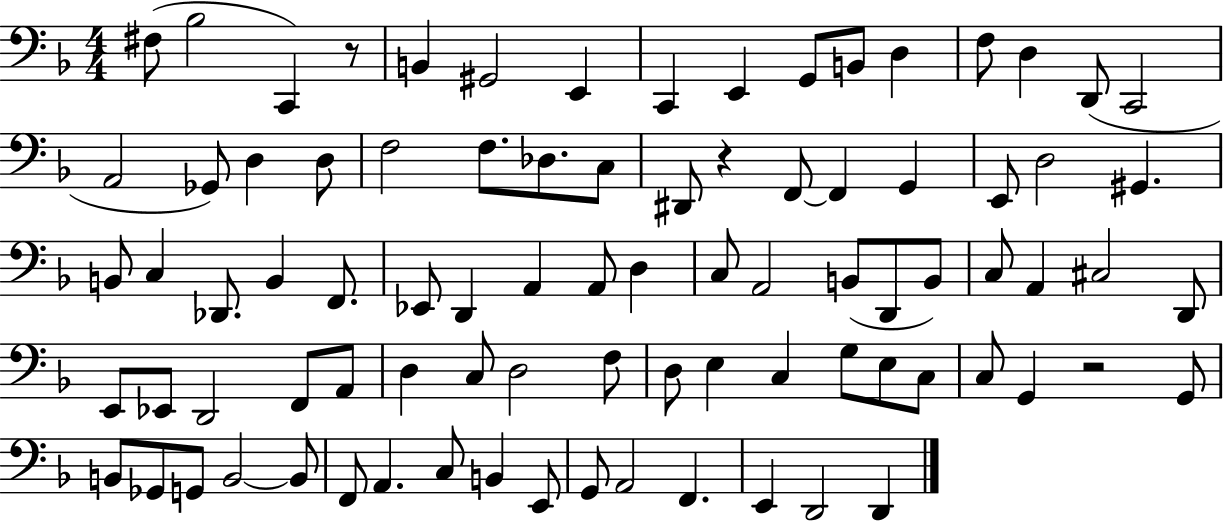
{
  \clef bass
  \numericTimeSignature
  \time 4/4
  \key f \major
  fis8( bes2 c,4) r8 | b,4 gis,2 e,4 | c,4 e,4 g,8 b,8 d4 | f8 d4 d,8( c,2 | \break a,2 ges,8) d4 d8 | f2 f8. des8. c8 | dis,8 r4 f,8~ f,4 g,4 | e,8 d2 gis,4. | \break b,8 c4 des,8. b,4 f,8. | ees,8 d,4 a,4 a,8 d4 | c8 a,2 b,8( d,8 b,8) | c8 a,4 cis2 d,8 | \break e,8 ees,8 d,2 f,8 a,8 | d4 c8 d2 f8 | d8 e4 c4 g8 e8 c8 | c8 g,4 r2 g,8 | \break b,8 ges,8 g,8 b,2~ b,8 | f,8 a,4. c8 b,4 e,8 | g,8 a,2 f,4. | e,4 d,2 d,4 | \break \bar "|."
}